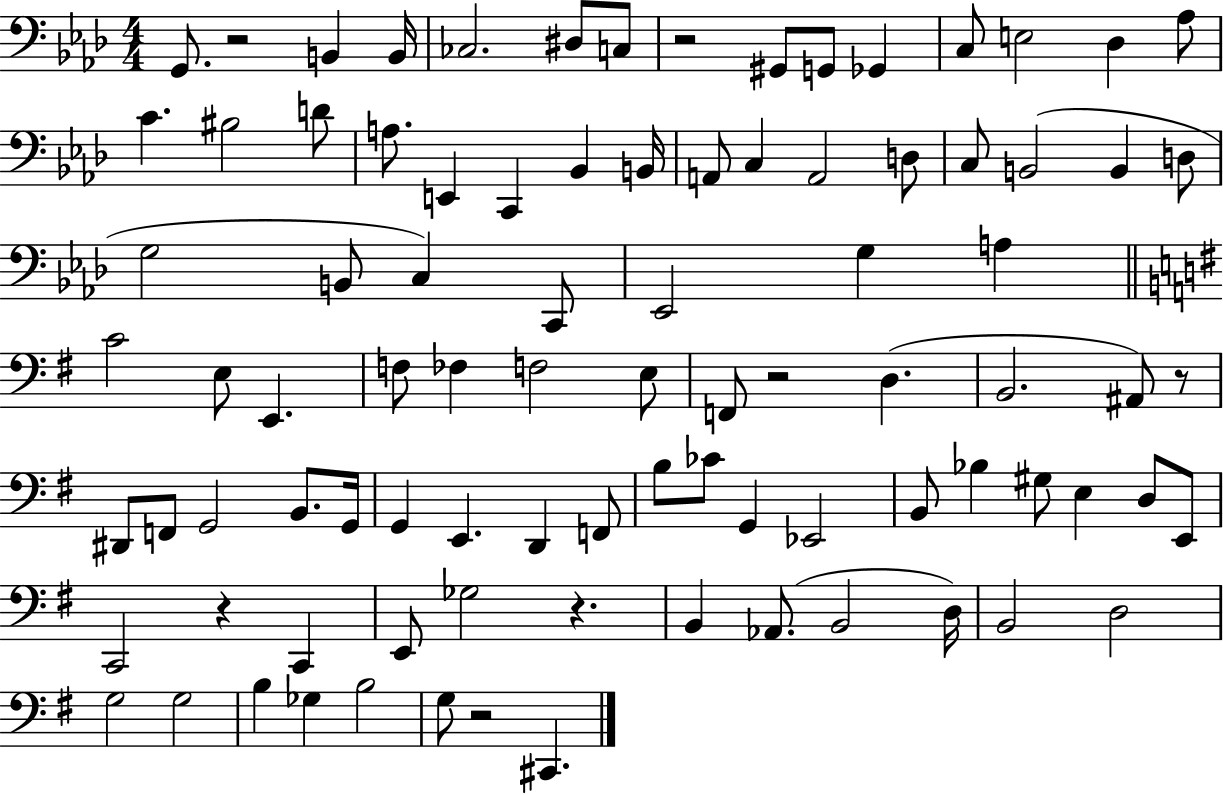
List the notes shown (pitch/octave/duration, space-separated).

G2/e. R/h B2/q B2/s Cb3/h. D#3/e C3/e R/h G#2/e G2/e Gb2/q C3/e E3/h Db3/q Ab3/e C4/q. B#3/h D4/e A3/e. E2/q C2/q Bb2/q B2/s A2/e C3/q A2/h D3/e C3/e B2/h B2/q D3/e G3/h B2/e C3/q C2/e Eb2/h G3/q A3/q C4/h E3/e E2/q. F3/e Fb3/q F3/h E3/e F2/e R/h D3/q. B2/h. A#2/e R/e D#2/e F2/e G2/h B2/e. G2/s G2/q E2/q. D2/q F2/e B3/e Cb4/e G2/q Eb2/h B2/e Bb3/q G#3/e E3/q D3/e E2/e C2/h R/q C2/q E2/e Gb3/h R/q. B2/q Ab2/e. B2/h D3/s B2/h D3/h G3/h G3/h B3/q Gb3/q B3/h G3/e R/h C#2/q.